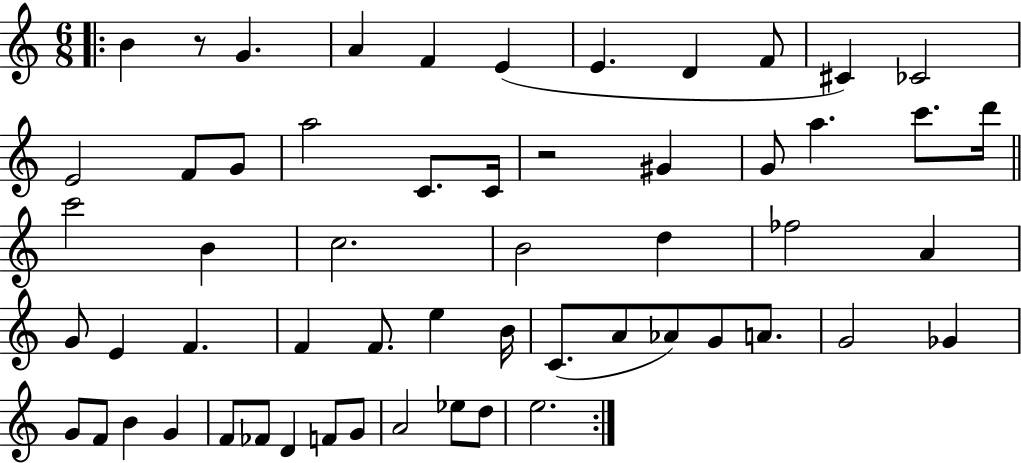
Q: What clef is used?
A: treble